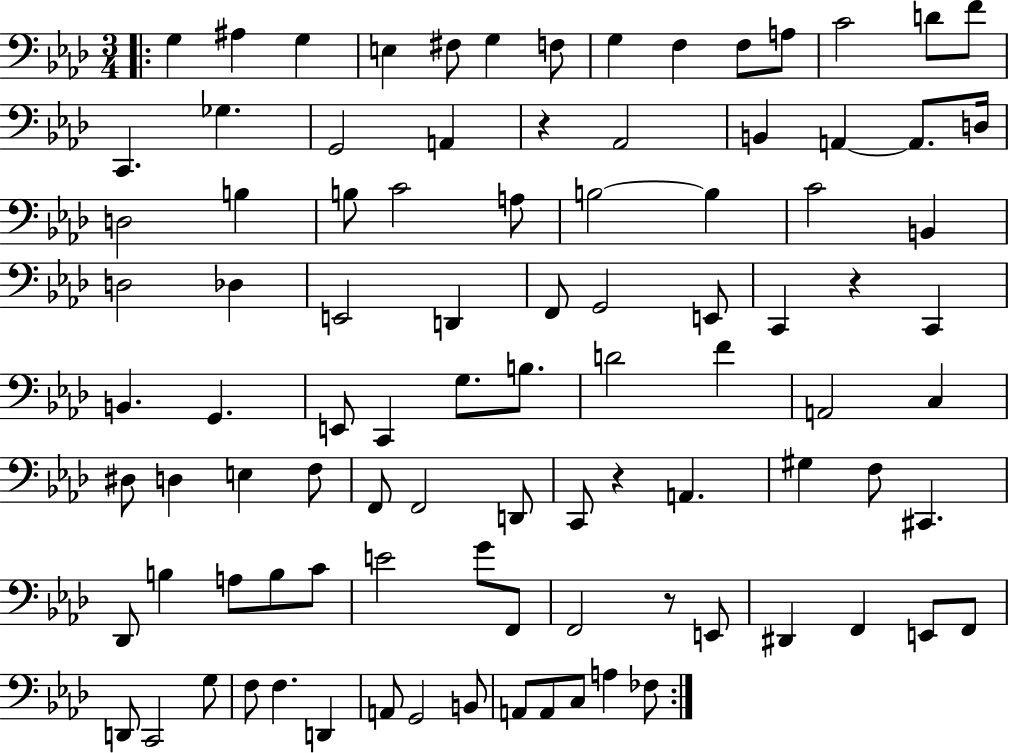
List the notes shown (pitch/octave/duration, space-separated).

G3/q A#3/q G3/q E3/q F#3/e G3/q F3/e G3/q F3/q F3/e A3/e C4/h D4/e F4/e C2/q. Gb3/q. G2/h A2/q R/q Ab2/h B2/q A2/q A2/e. D3/s D3/h B3/q B3/e C4/h A3/e B3/h B3/q C4/h B2/q D3/h Db3/q E2/h D2/q F2/e G2/h E2/e C2/q R/q C2/q B2/q. G2/q. E2/e C2/q G3/e. B3/e. D4/h F4/q A2/h C3/q D#3/e D3/q E3/q F3/e F2/e F2/h D2/e C2/e R/q A2/q. G#3/q F3/e C#2/q. Db2/e B3/q A3/e B3/e C4/e E4/h G4/e F2/e F2/h R/e E2/e D#2/q F2/q E2/e F2/e D2/e C2/h G3/e F3/e F3/q. D2/q A2/e G2/h B2/e A2/e A2/e C3/e A3/q Fb3/e